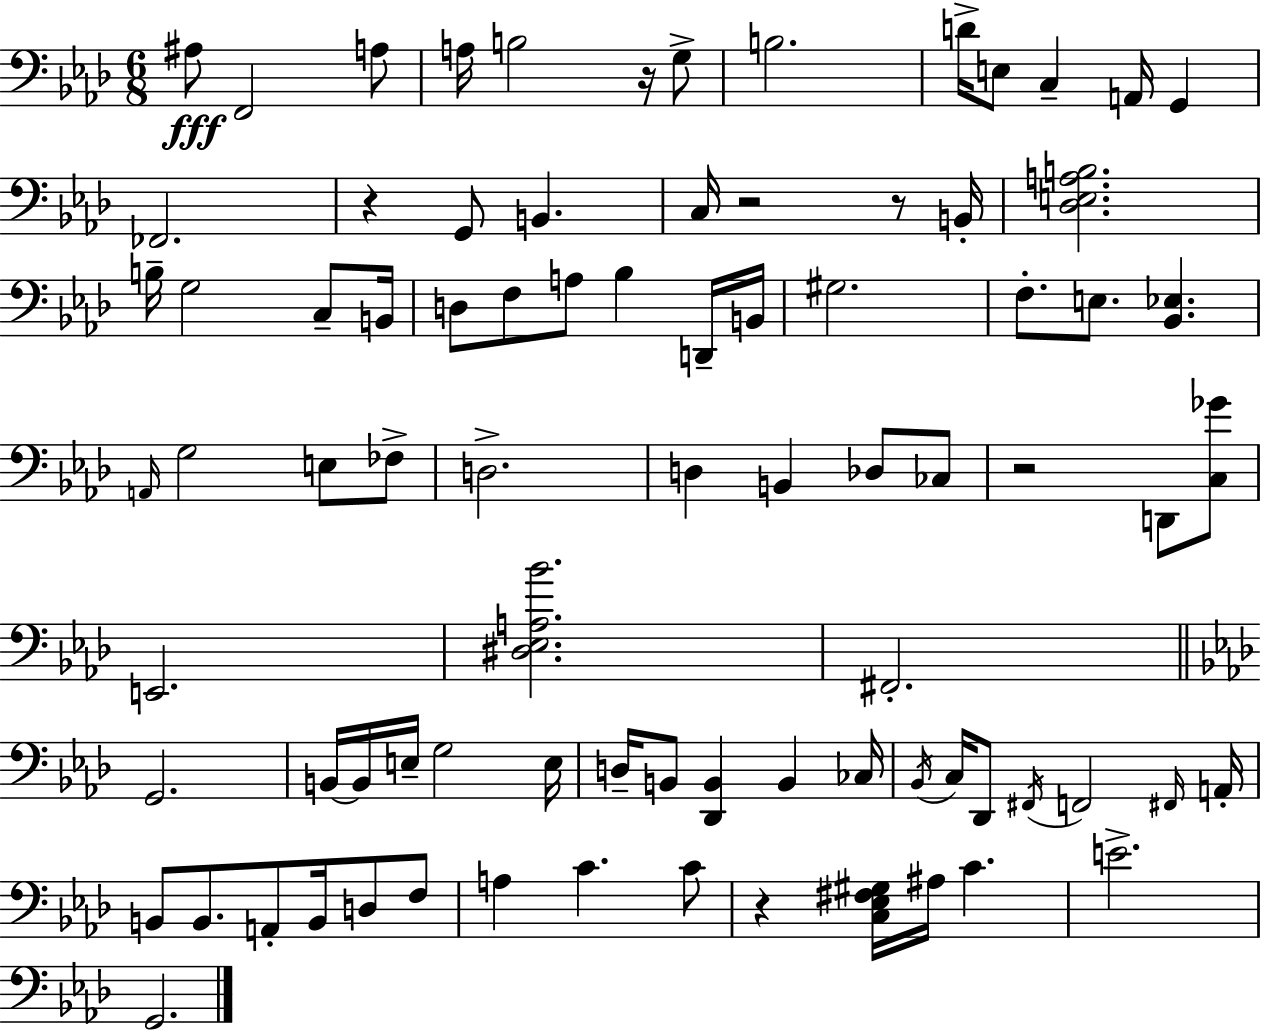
{
  \clef bass
  \numericTimeSignature
  \time 6/8
  \key aes \major
  ais8\fff f,2 a8 | a16 b2 r16 g8-> | b2. | d'16-> e8 c4-- a,16 g,4 | \break fes,2. | r4 g,8 b,4. | c16 r2 r8 b,16-. | <des e a b>2. | \break b16-- g2 c8-- b,16 | d8 f8 a8 bes4 d,16-- b,16 | gis2. | f8.-. e8. <bes, ees>4. | \break \grace { a,16 } g2 e8 fes8-> | d2.-> | d4 b,4 des8 ces8 | r2 d,8 <c ges'>8 | \break e,2. | <dis ees a bes'>2. | fis,2.-. | \bar "||" \break \key aes \major g,2. | b,16~ b,16 e16-- g2 e16 | d16-- b,8 <des, b,>4 b,4 ces16 | \acciaccatura { bes,16 } c16 des,8 \acciaccatura { fis,16 } f,2 \grace { fis,16 } a,16-. | \break b,8 b,8. a,8-. b,16 d8 f8 | a4 c'4. c'8 | r4 <c ees fis gis>16 ais16 c'4. | e'2.-> | \break g,2. | \bar "|."
}